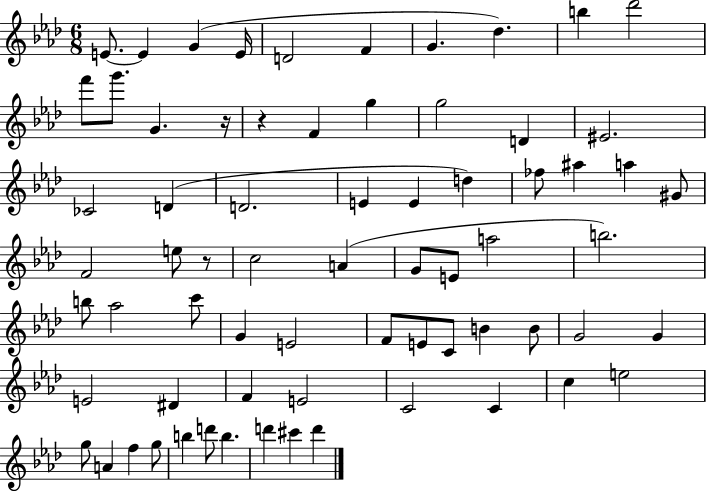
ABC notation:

X:1
T:
M:6/8
L:1/8
K:Ab
=E3/2- =E2 (G2 =E/2 | =D4 F2 | G3 d3) | =b2 d'4 |
f' g'3/2 G3 z/2 | z2 F2 g2 | g4 =D2 | ^E6 |
_C4 (=D2 | =D6 | =E2 =E2 =d2) | _f ^a2 =a2 ^G |
F4 =e z | c4 (=A2 | G =E =a4 | =b6) |
=b a4 c' | G2 =E4 | F =E C =B2 =B | G4 G2 |
=E4 ^D2 | F2 =E4 | C4 C2 | c2 =e4 |
g =A2 f2 g | =b2 =d' =b3 | =d'2 ^c'2 =d'2 |]